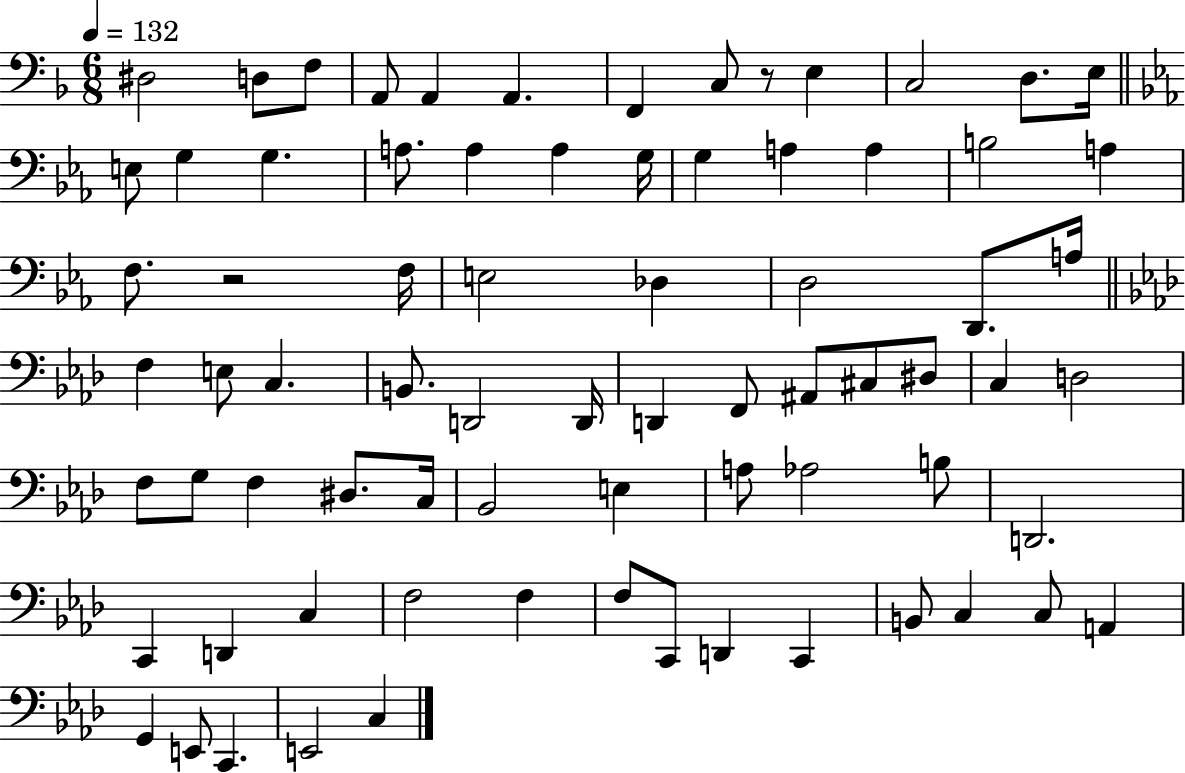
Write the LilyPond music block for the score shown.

{
  \clef bass
  \numericTimeSignature
  \time 6/8
  \key f \major
  \tempo 4 = 132
  dis2 d8 f8 | a,8 a,4 a,4. | f,4 c8 r8 e4 | c2 d8. e16 | \break \bar "||" \break \key ees \major e8 g4 g4. | a8. a4 a4 g16 | g4 a4 a4 | b2 a4 | \break f8. r2 f16 | e2 des4 | d2 d,8. a16 | \bar "||" \break \key f \minor f4 e8 c4. | b,8. d,2 d,16 | d,4 f,8 ais,8 cis8 dis8 | c4 d2 | \break f8 g8 f4 dis8. c16 | bes,2 e4 | a8 aes2 b8 | d,2. | \break c,4 d,4 c4 | f2 f4 | f8 c,8 d,4 c,4 | b,8 c4 c8 a,4 | \break g,4 e,8 c,4. | e,2 c4 | \bar "|."
}